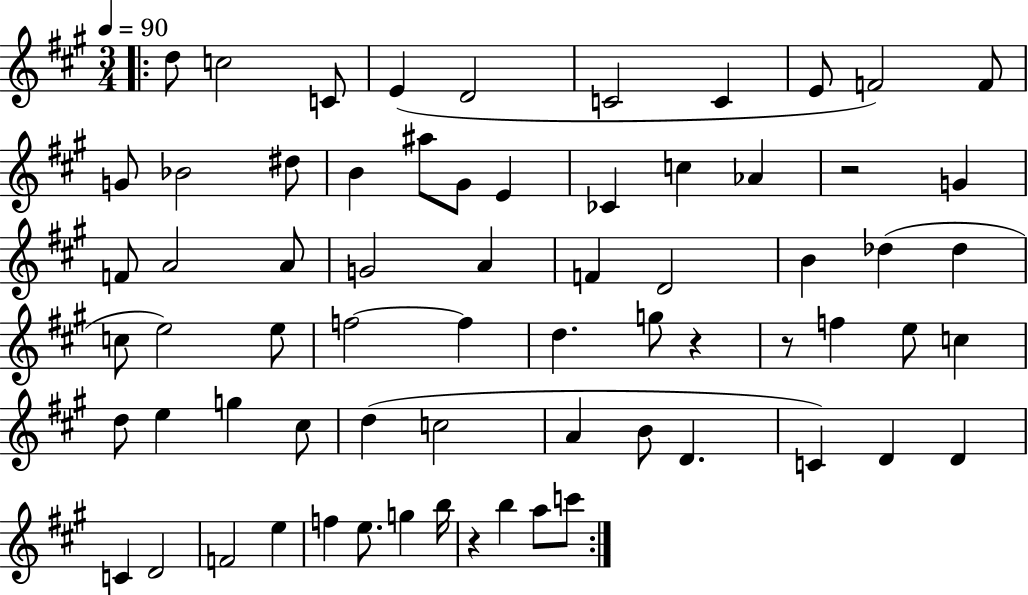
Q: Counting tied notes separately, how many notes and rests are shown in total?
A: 68